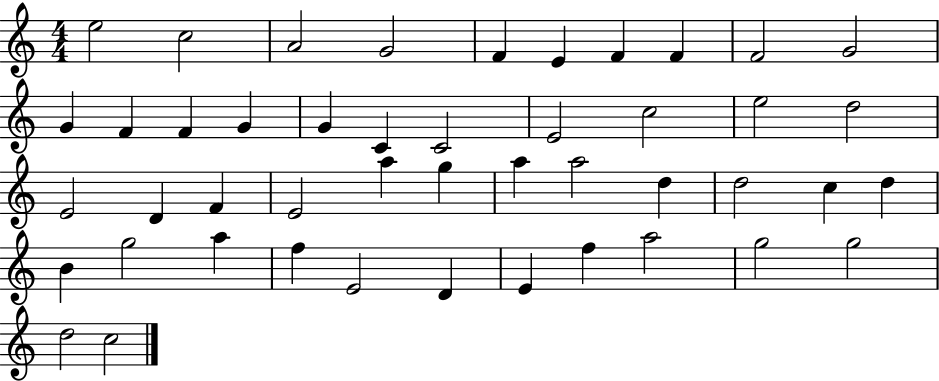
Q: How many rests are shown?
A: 0